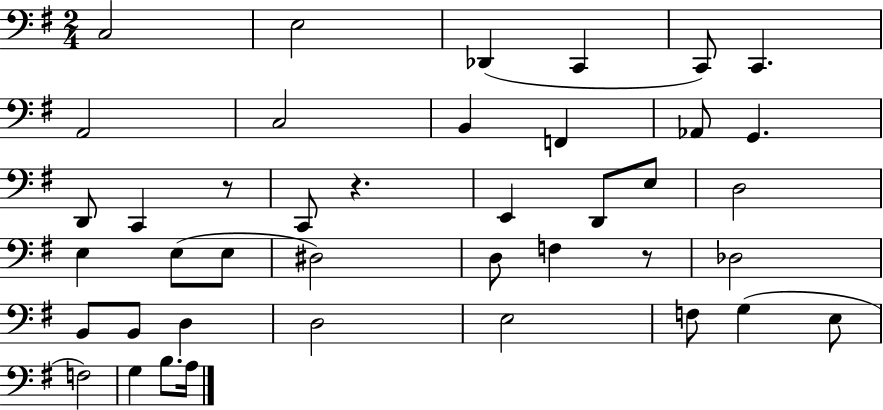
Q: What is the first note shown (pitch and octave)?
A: C3